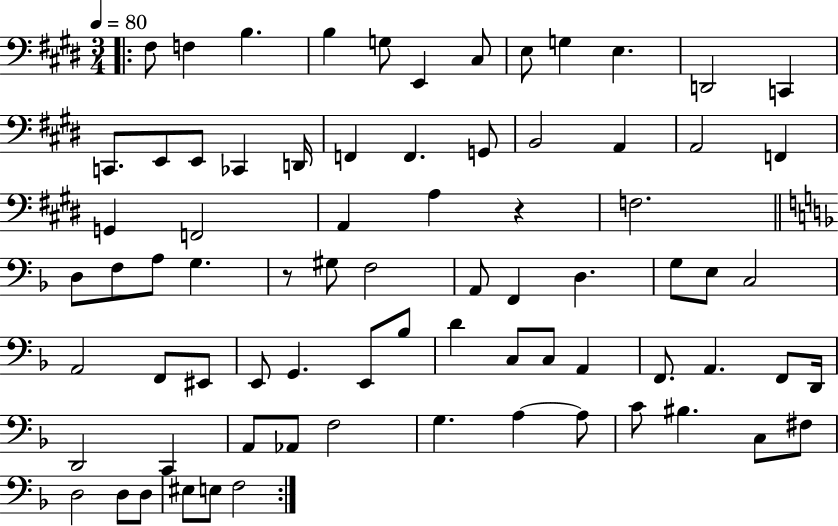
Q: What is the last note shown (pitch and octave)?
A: F3